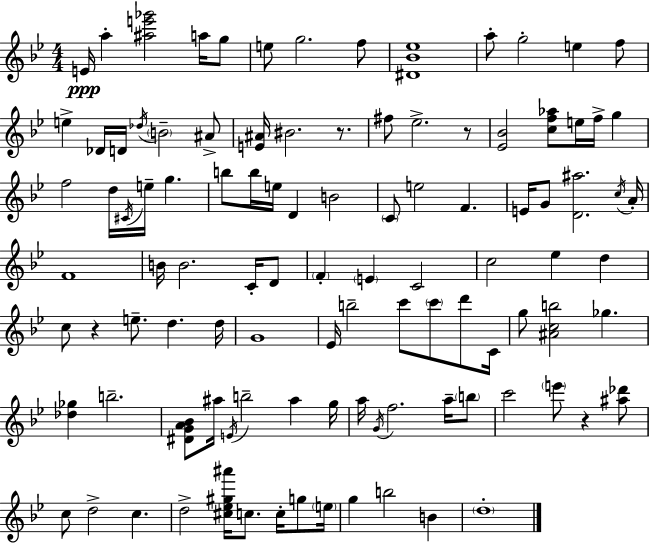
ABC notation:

X:1
T:
M:4/4
L:1/8
K:Gm
!ppp!=E/2 .a2 [^a=e'_g']4 =a/2 =g | =e g6 f | [^DBe]8 | .a .g4 =e2 f |
!accent!=e2 _D/2 =D/2 {/_d/2} !tenuto!=B4 !accent!^A | [=E^A]/2 ^B6 z3/2 | ^f !accent!e6 z | [EB]4 [cf_a] =e/2 !accent!f/2 g2 |
f4 d/2 {/^C/2} !tenuto!=e/2 g3 | =b =b/2 =e/2 D2 =B4 | C =e4 F3 | =E/2 G [D^a]6 {/c/2} .=A/2 |
F8 | =B/2 =B6 .C/2 D | .F2 =E2 C4 | c4 e2 d2 |
c z2 !tenuto!=e3/2 d3 d/2 | G8 | E/2 !tenuto!=b4 c' c' d' C/2 | g [^Ac=b]4 _g3 |
[_d_g]2 !tenuto!=b6 | [^DGAB] ^a/2 {/=E/2} !tenuto!=b4 ^a2 g/2 | a/2 {/G/2} f6 !tenuto!a/2 =b | c'4 =e' z2 [^a_d'] |
c !accent!d4 c3 | !accent!d4 [^ce^g^a']/2 =c3/2 .=c/2 =g =e/2 | g2 =b4 =B2 | .d8 |]